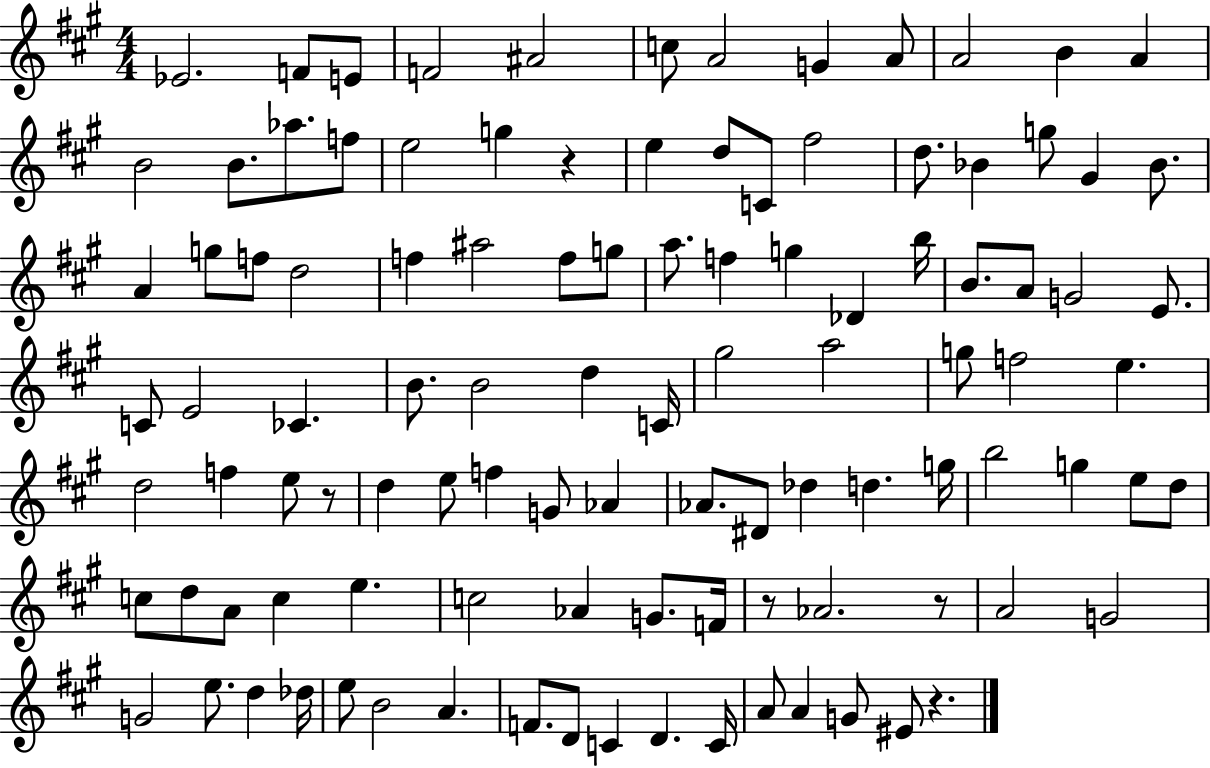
X:1
T:
M:4/4
L:1/8
K:A
_E6 =F =E | =F4 ^A4 | =c A4 =G2 A | A4 B2 A2 |
B4 B3/2 _a3/2 =f | e4 =g2 z2 | e2 d =C f4 | d3/2 _B2 =g ^G2 _B3/2 |
A2 =g =f d4 | =f2 ^a4 =f =g | a3/2 =f2 =g2 _D2 b/2 | B3/2 A =G4 E3/2 |
=C E4 _C3 | B3/2 B4 d2 =C/2 | g4 a4 | =g =f4 e3 |
d4 =f2 e z | d2 e =f2 =G _A2 | _A3/2 ^D _d2 =d3 =g/2 | b4 =g2 e d |
=c d A =c2 e3 | =c4 _A2 =G3/2 =F/2 | z _A6 z | A4 =G4 |
=G4 e3/2 d2 _d/2 | e B4 A3 | =F3/2 D =C2 D3 =C/2 | A A2 =G ^E z3 |]